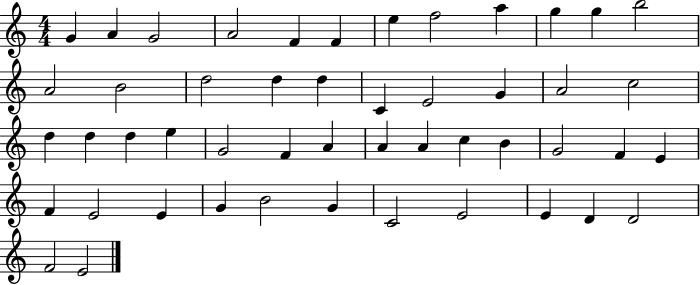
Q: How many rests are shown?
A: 0